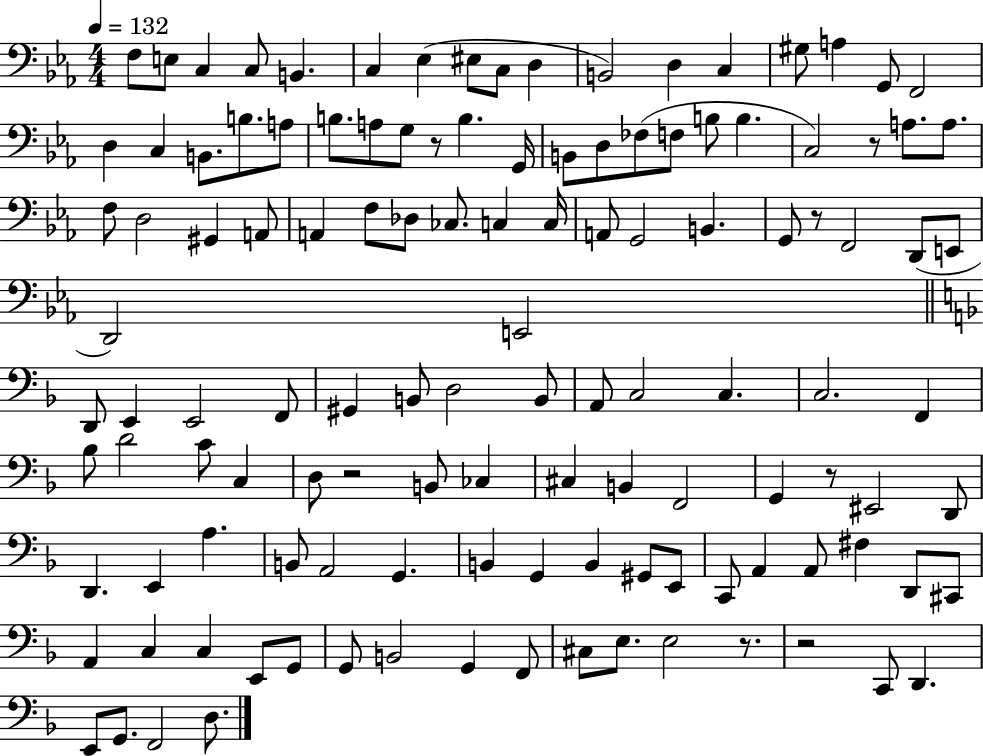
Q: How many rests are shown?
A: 7